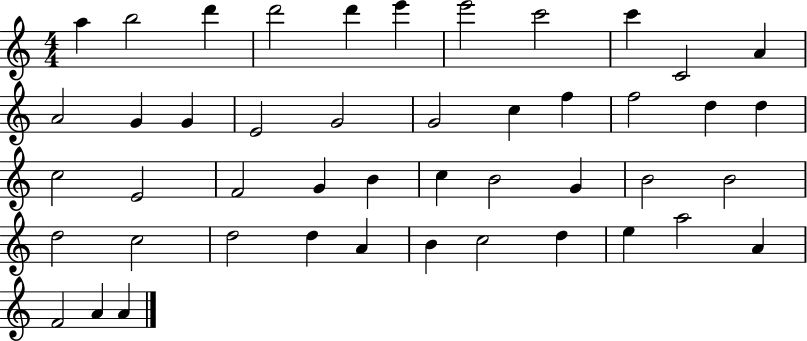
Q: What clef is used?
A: treble